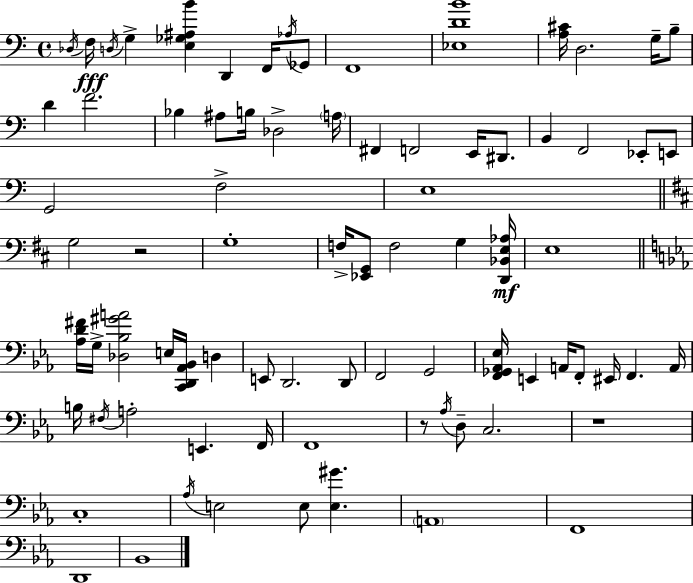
{
  \clef bass
  \time 4/4
  \defaultTimeSignature
  \key a \minor
  \acciaccatura { des16 }\fff f16 \acciaccatura { d16 } g4-> <e ges ais b'>4 d,4 f,16 \acciaccatura { aes16 } ges,8 | f,1 | <ees d' b'>1 | <a cis'>16 d2. g16-- b8-- | \break d'4 f'2. | bes4 ais8 b16 des2-> \parenthesize a16 | fis,4 f,2 e,16 dis,8. | b,4 f,2 ees,8-. e,8 | \break g,2 f2-> | e1 | \bar "||" \break \key d \major g2 r2 | g1-. | f16-> <ees, g,>8 f2 g4 <d, bes, e aes>16\mf | e1 | \break \bar "||" \break \key ees \major <aes d' fis'>16 g16-> <des bes gis' a'>2 e16 <c, d, aes, bes,>16 d4 | e,8 d,2. d,8 | f,2 g,2 | <f, ges, aes, ees>16 e,4 a,16 f,8-. eis,16 f,4. a,16 | \break b16 \acciaccatura { fis16 } a2-. e,4. f,16 | f,1 | r8 \acciaccatura { aes16 } d8-- c2. | r1 | \break c1-. | \acciaccatura { aes16 } e2 e8 <e gis'>4. | \parenthesize a,1 | f,1 | \break d,1 | bes,1 | \bar "|."
}